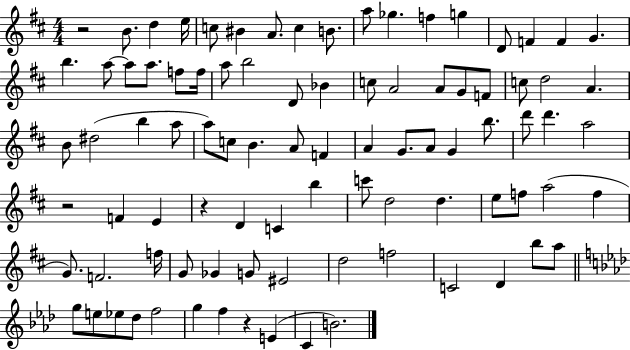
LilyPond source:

{
  \clef treble
  \numericTimeSignature
  \time 4/4
  \key d \major
  r2 b'8. d''4 e''16 | c''8 bis'4 a'8. c''4 b'8. | a''8 ges''4. f''4 g''4 | d'8 f'4 f'4 g'4. | \break b''4. a''8~ a''8 a''8. f''8 f''16 | a''8 b''2 d'8 bes'4 | c''8 a'2 a'8 g'8 f'8 | c''8 d''2 a'4. | \break b'8 dis''2( b''4 a''8 | a''8) c''8 b'4. a'8 f'4 | a'4 g'8. a'8 g'4 b''8. | d'''8 d'''4. a''2 | \break r2 f'4 e'4 | r4 d'4 c'4 b''4 | c'''8 d''2 d''4. | e''8 f''8 a''2( f''4 | \break g'8.) f'2. f''16 | g'8 ges'4 g'8 eis'2 | d''2 f''2 | c'2 d'4 b''8 a''8 | \break \bar "||" \break \key aes \major g''8 e''8 ees''8 des''8 f''2 | g''4 f''4 r4 e'4( | c'4 b'2.) | \bar "|."
}